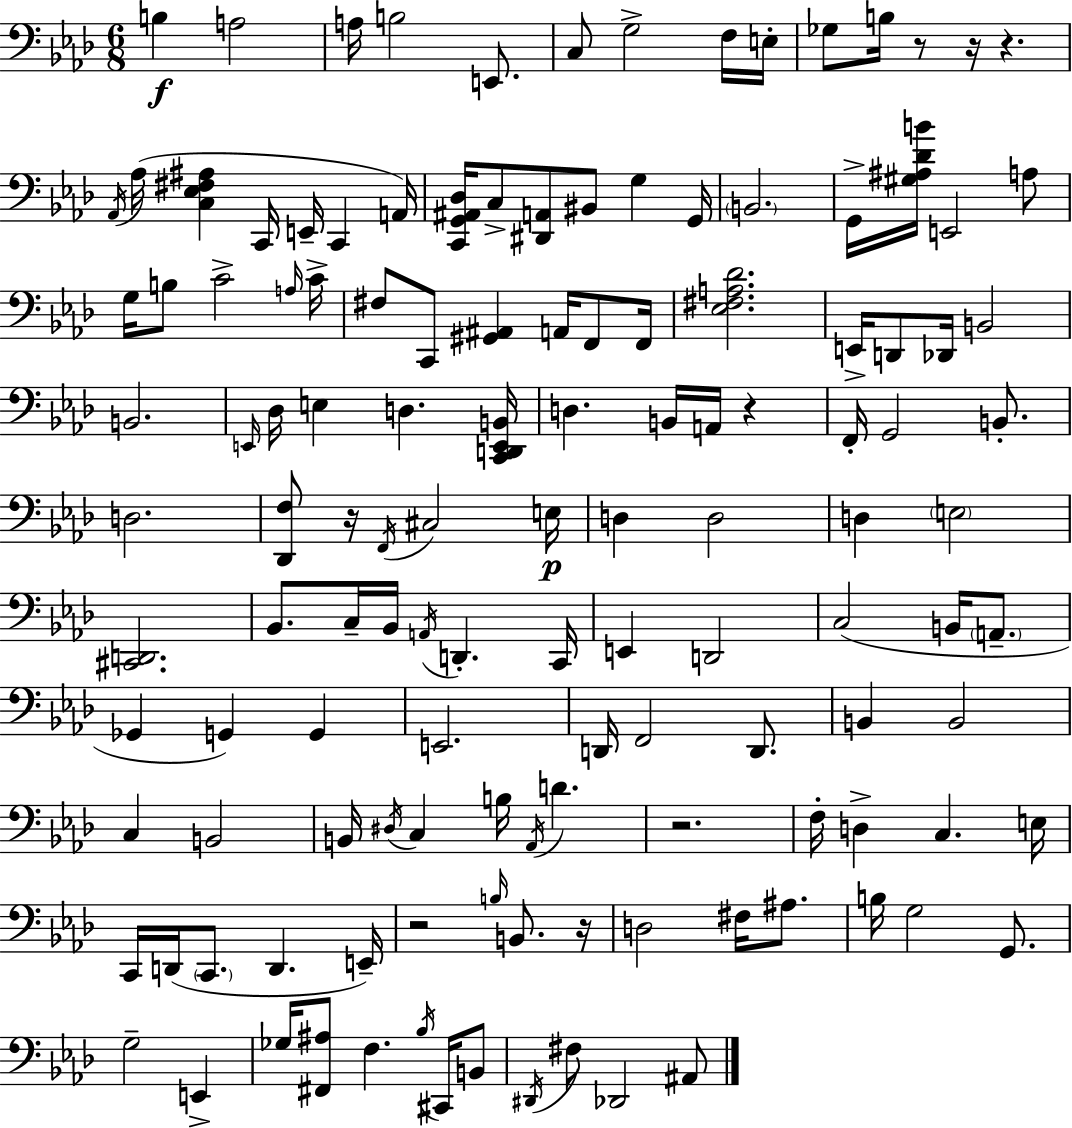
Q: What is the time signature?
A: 6/8